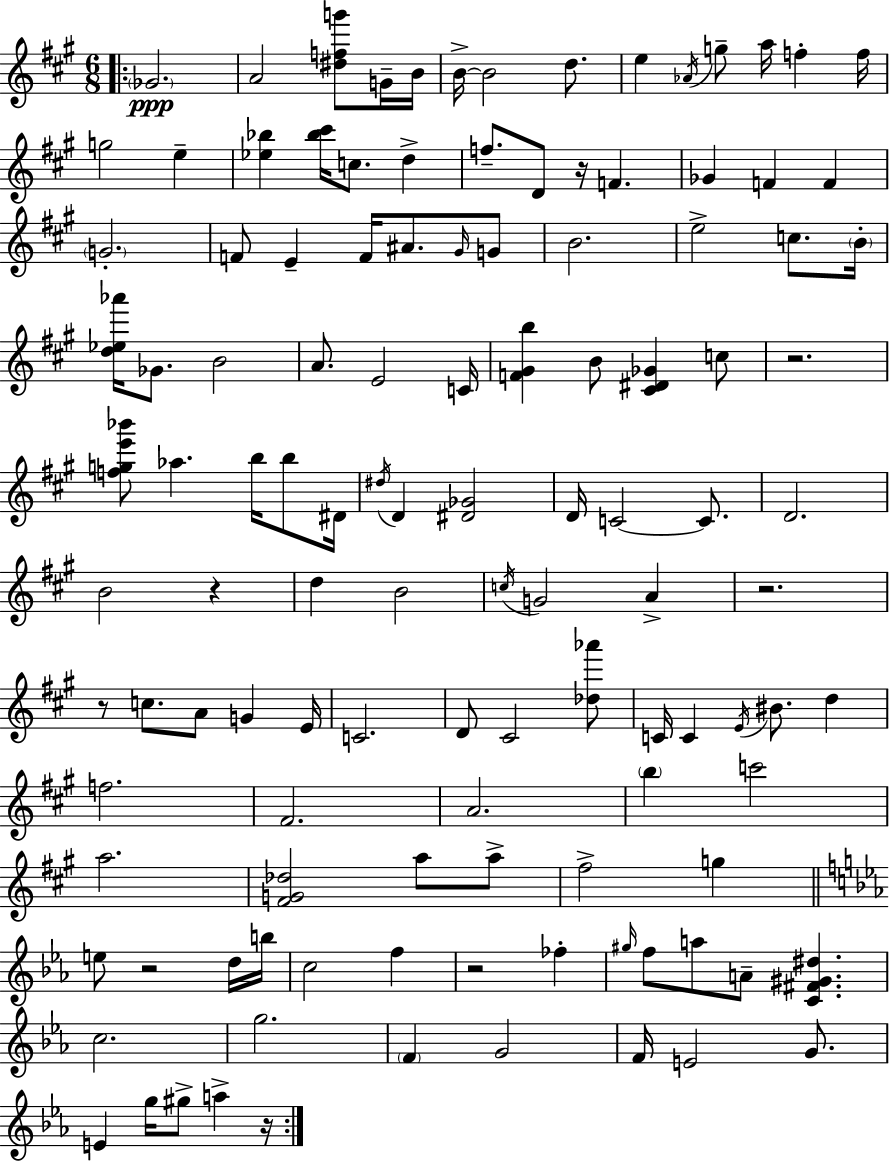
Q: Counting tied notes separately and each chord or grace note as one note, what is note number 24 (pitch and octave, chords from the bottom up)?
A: Gb4